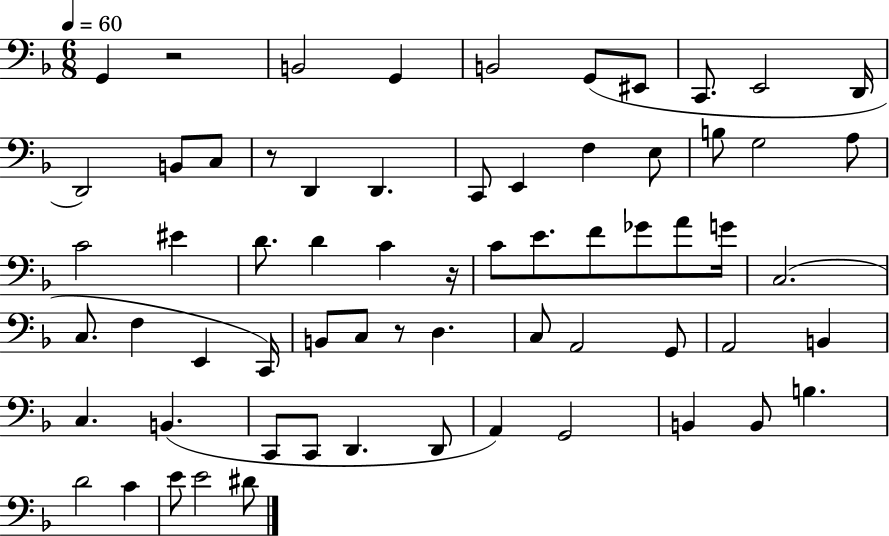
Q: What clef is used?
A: bass